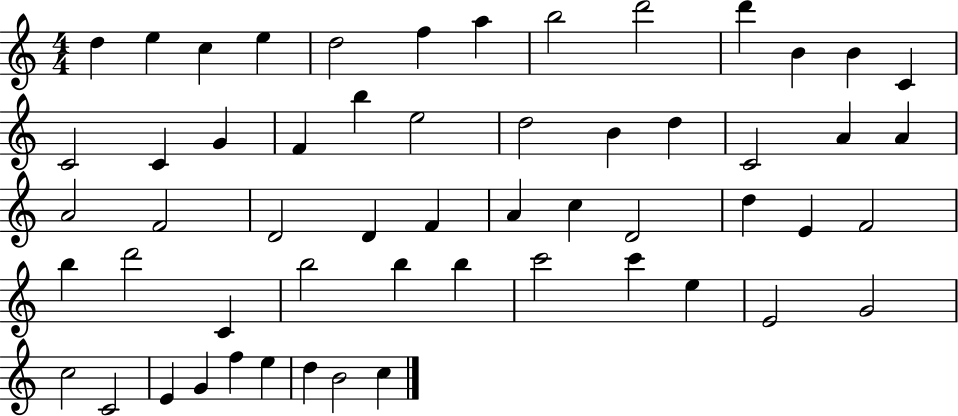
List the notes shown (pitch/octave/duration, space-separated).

D5/q E5/q C5/q E5/q D5/h F5/q A5/q B5/h D6/h D6/q B4/q B4/q C4/q C4/h C4/q G4/q F4/q B5/q E5/h D5/h B4/q D5/q C4/h A4/q A4/q A4/h F4/h D4/h D4/q F4/q A4/q C5/q D4/h D5/q E4/q F4/h B5/q D6/h C4/q B5/h B5/q B5/q C6/h C6/q E5/q E4/h G4/h C5/h C4/h E4/q G4/q F5/q E5/q D5/q B4/h C5/q